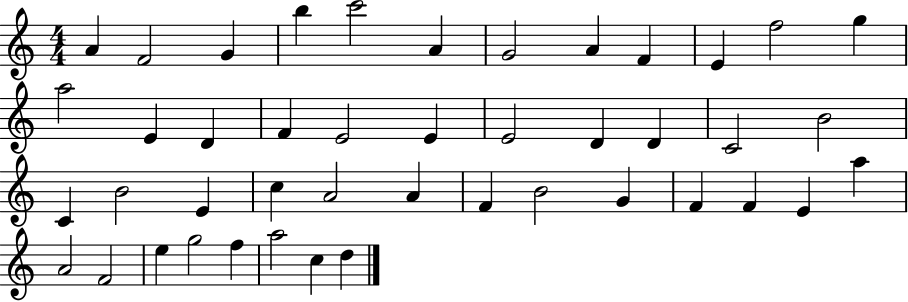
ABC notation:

X:1
T:
M:4/4
L:1/8
K:C
A2 F4 G2 | b2 c'4 A2 | G4 A2 F2 | E2 f4 g2 |
a4 E2 D2 | F2 E4 E2 | E4 D2 D2 | C4 B4 |
C2 B4 E2 | c2 A4 A2 | F2 B4 G2 | F2 F2 E2 a2 |
A4 F4 | e2 g4 f2 | a4 c2 d2 |]